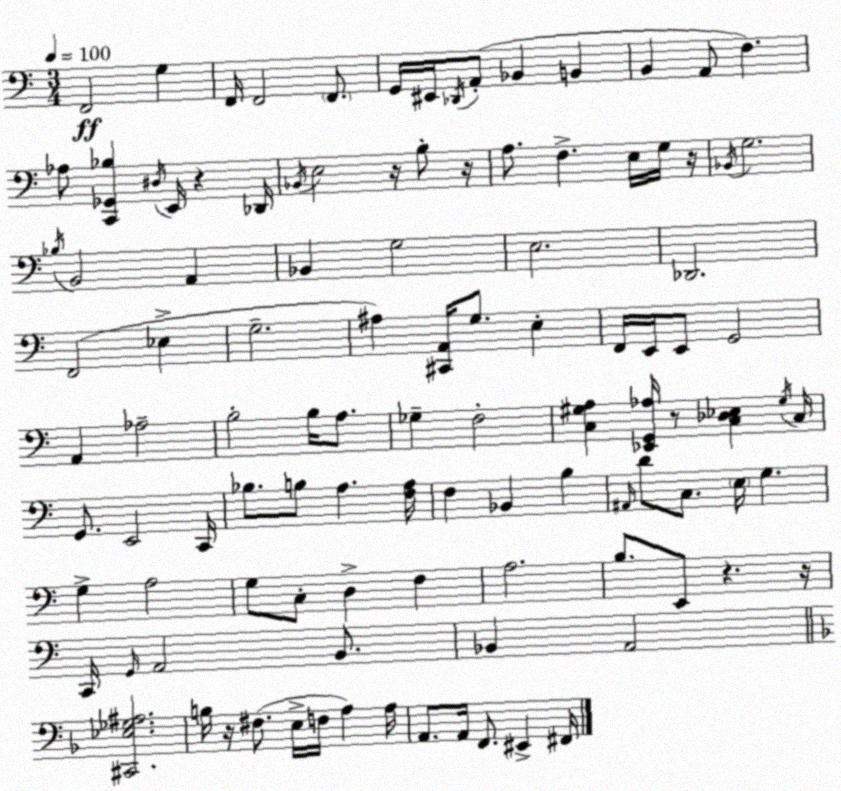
X:1
T:
M:3/4
L:1/8
Q:1/4=100
K:C clef=bass
!ff!F,,4 G,2 | F,,/2 F,,4 F,,3/2 | G,,/2 ^E,,/2 {/_D,,/2} (.A,, _B,,2 =B,,2 | B,,2 A,, F,3) |
_A, [C,,_G,,_B,]2 {/^D,/2} E,,/2 z2 _D,,/2 | {/_B,,/2} E,4 z/2 .=B, z/2 | A,3/2 !accent!F,3 E,/2 G,/2 z/2 | {/_B,,/2} G,6 |
{/_B,/2} =B,,4 A,,2 | _B,,2 G,4 | E,6 | _D,,6 |
(F,,4 !accent!_E,2 | !tenuto!G,6 | ^A,2) [^C,,=A,,]/2 G,3/2 .E,2 | F,,/2 E,,/2 E,, G,,4 |
A,,2 !tenuto!_A,4 | .B,4 B,/2 A,3/2 | !tenuto!_G,2 .F,4 | [C,^G,A,]2 [_E,,=G,,_A,]/2 z [C,_D,_E,]2 {/^G,/2} C,/2 |
G,,3/2 E,,4 C,,/2 | _B,3/2 =B, A,3 [F,A,]/2 | F,2 _B,,2 =B,2 | {^A,,/2} D C,3/2 E,/2 G,3 |
!accent!G,2 A,4 | G, .C, !accent!D,2 F,2 | A,6 | B,3/2 E,, z3 z/2 |
C,,/2 {G,,/2} A,,4 B,,3/2 | _B,,2 A,,4 ||
K:F clef=bass
[^C,,_E,_G,^A,]6 | =B,/2 z/2 (^F,3/2 !accent!E,/2 =F,/2 A,2) A,/2 | A,,3/2 A,,/2 F,,3/2 !accent!^E,,2 ^F,,/2 |]